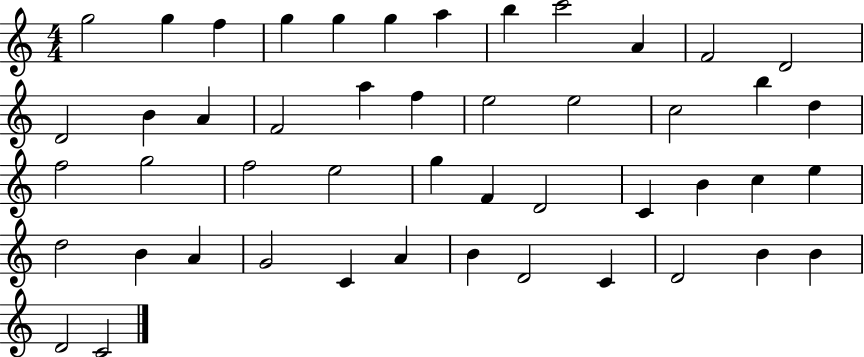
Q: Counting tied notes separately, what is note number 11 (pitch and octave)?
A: F4